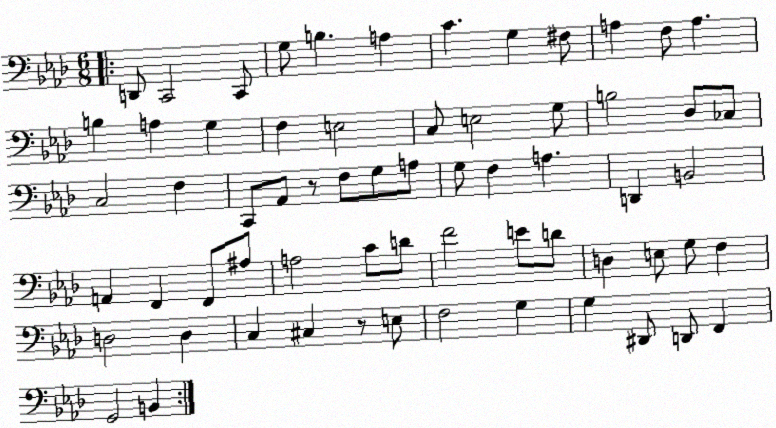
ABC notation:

X:1
T:
M:6/8
L:1/8
K:Ab clef=bass
|: =D,, C,,4 C,, | G, =B,3 =A,2 | C3 G,2 ^F, | =A,2 F, =A,3 |
=B,2 =A,2 G,2 | F,2 =E,4 | C, =E,4 G, | =B,4 D, _C, |
C,4 F,2 | C,, A,, z F, G, =A, | G, F,2 =A,3 | =D,,2 =B,,4 |
=A,,2 F,,2 F,, ^A, | =A,4 C =D | F4 =E =D | =D,2 =E, G, F,2 |
=D,4 =D,2 | C,2 ^C,2 z =E, | F,4 G,2 | G,2 ^D,, =D,, F,,2 |
G,,4 =B,,2 :|